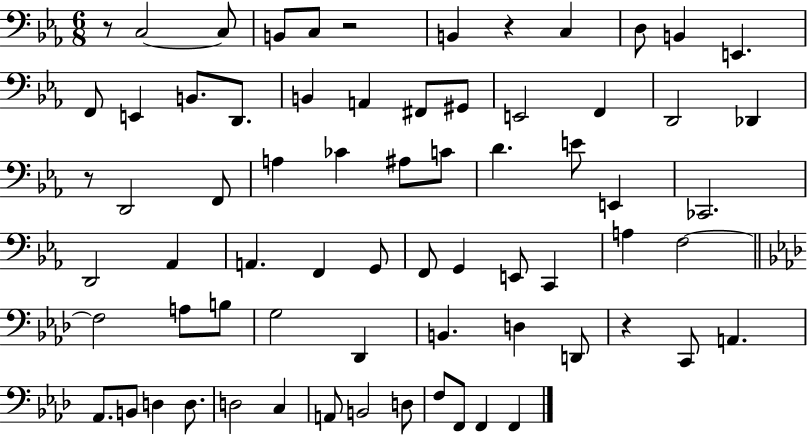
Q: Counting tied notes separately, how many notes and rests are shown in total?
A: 70